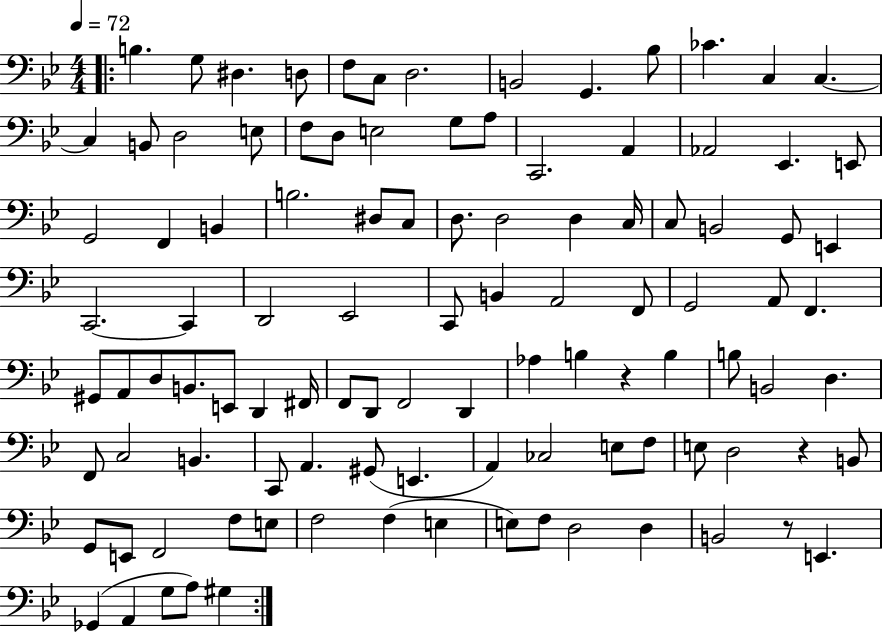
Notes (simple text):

B3/q. G3/e D#3/q. D3/e F3/e C3/e D3/h. B2/h G2/q. Bb3/e Cb4/q. C3/q C3/q. C3/q B2/e D3/h E3/e F3/e D3/e E3/h G3/e A3/e C2/h. A2/q Ab2/h Eb2/q. E2/e G2/h F2/q B2/q B3/h. D#3/e C3/e D3/e. D3/h D3/q C3/s C3/e B2/h G2/e E2/q C2/h. C2/q D2/h Eb2/h C2/e B2/q A2/h F2/e G2/h A2/e F2/q. G#2/e A2/e D3/e B2/e. E2/e D2/q F#2/s F2/e D2/e F2/h D2/q Ab3/q B3/q R/q B3/q B3/e B2/h D3/q. F2/e C3/h B2/q. C2/e A2/q. G#2/e E2/q. A2/q Cb3/h E3/e F3/e E3/e D3/h R/q B2/e G2/e E2/e F2/h F3/e E3/e F3/h F3/q E3/q E3/e F3/e D3/h D3/q B2/h R/e E2/q. Gb2/q A2/q G3/e A3/e G#3/q